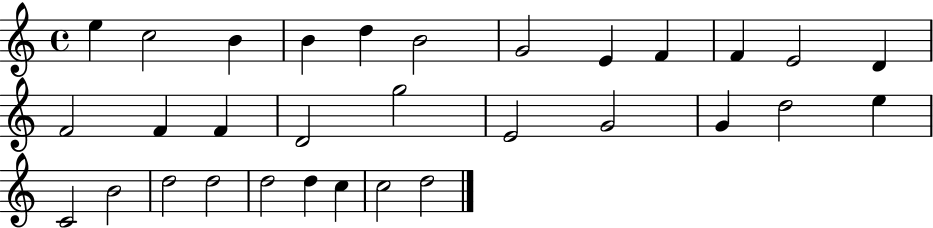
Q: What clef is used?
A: treble